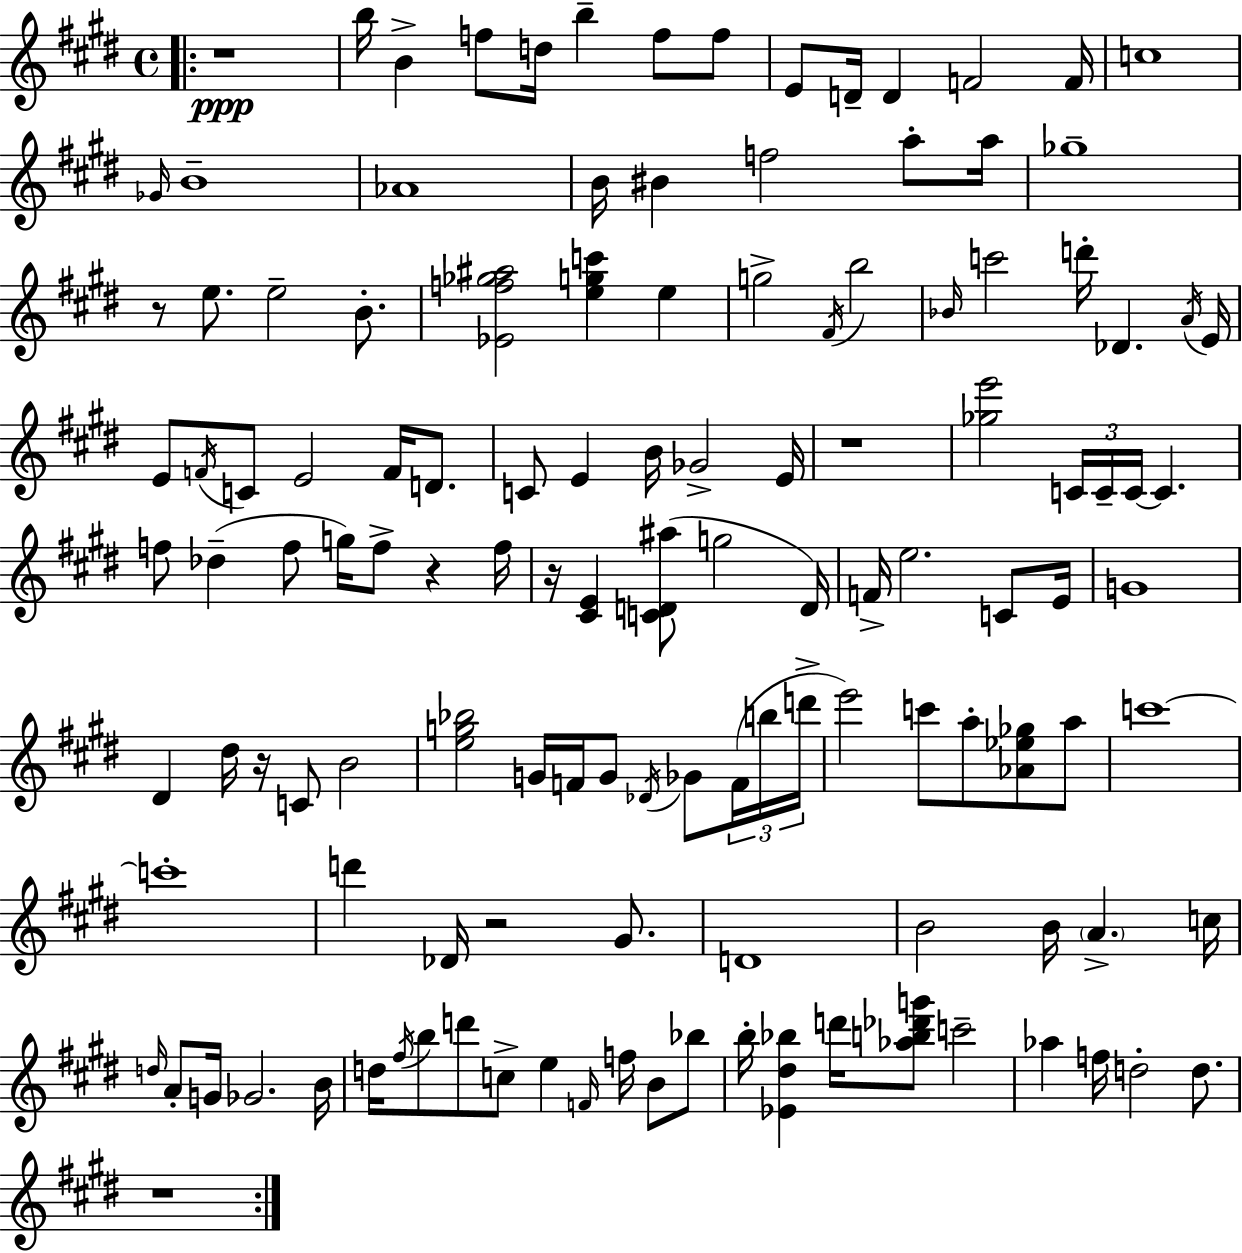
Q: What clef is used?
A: treble